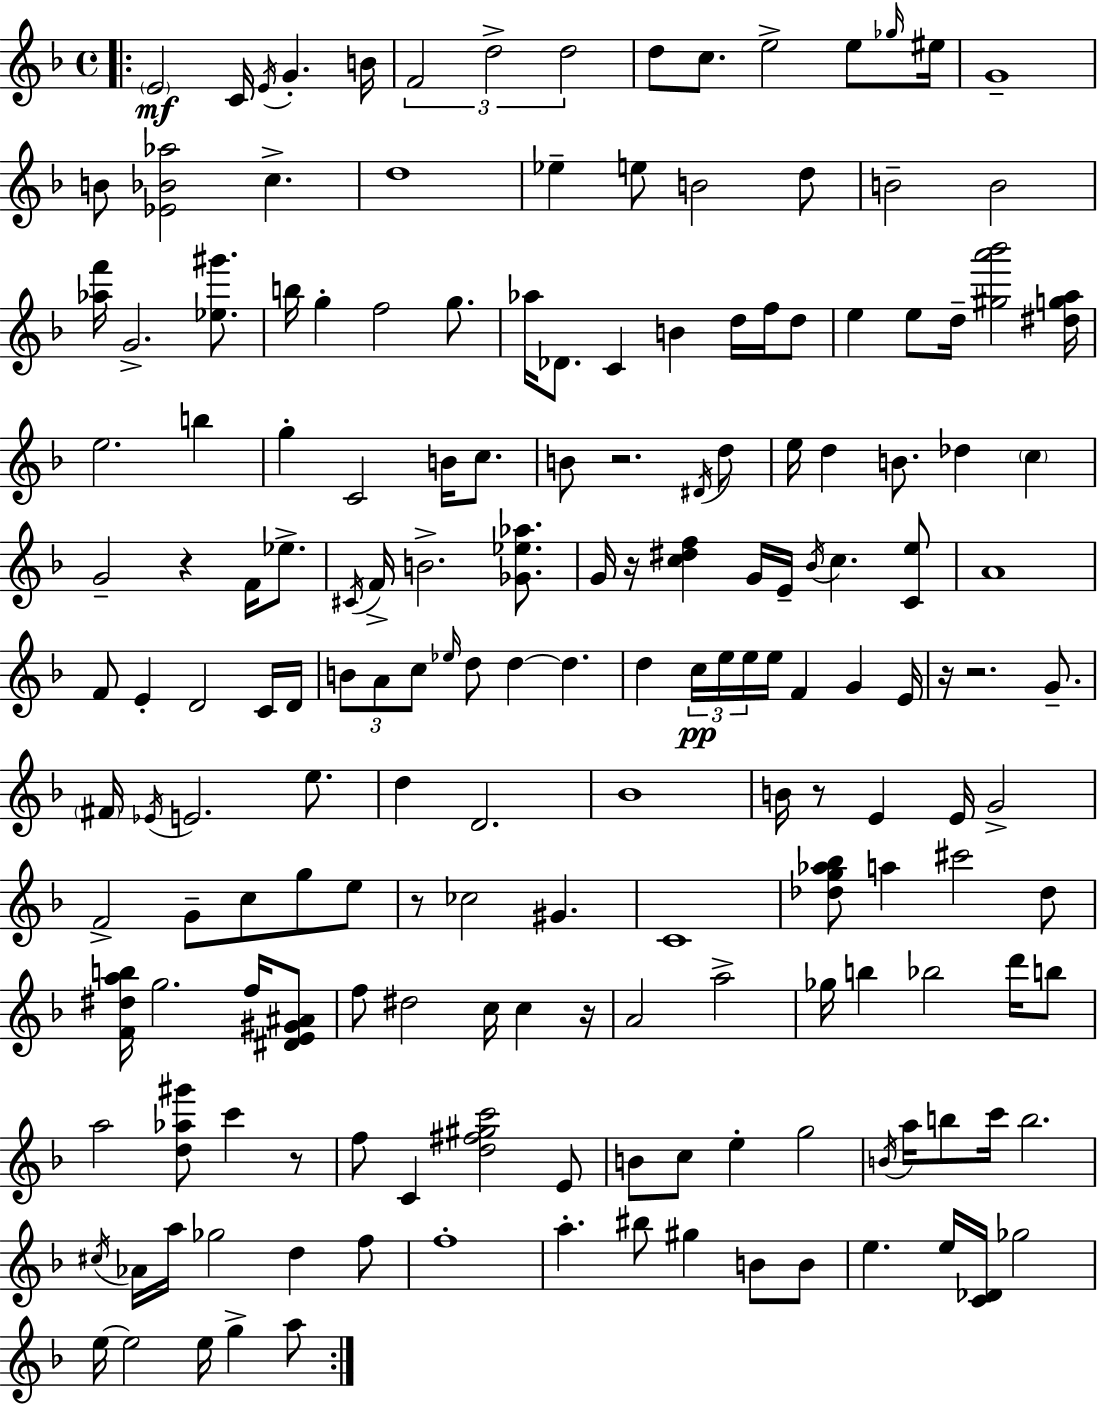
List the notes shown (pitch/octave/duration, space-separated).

E4/h C4/s {E4/s} G4/q. B4/s 3(F4/h D5/h D5/h) D5/e C5/e. E5/h E5/e {Gb5/s} E#5/s G4/w B4/e [Eb4,Bb4,Ab5]/h C5/q. D5/w Eb5/q E5/e B4/h D5/e B4/h B4/h [Ab5,F6]/s G4/h. [Eb5,G#6]/e. B5/s G5/q F5/h G5/e. Ab5/s Db4/e. C4/q B4/q D5/s F5/s D5/e E5/q E5/e D5/s [G#5,A6,Bb6]/h [D#5,G5,A5]/s E5/h. B5/q G5/q C4/h B4/s C5/e. B4/e R/h. {D#4/s} D5/e E5/s D5/q B4/e. Db5/q C5/q G4/h R/q F4/s Eb5/e. {C#4/s} F4/s B4/h. [Gb4,Eb5,Ab5]/e. G4/s R/s [C5,D#5,F5]/q G4/s E4/s {Bb4/s} C5/q. [C4,E5]/e A4/w F4/e E4/q D4/h C4/s D4/s 3(B4/e A4/e C5/e) {Eb5/s} D5/e D5/q D5/q. D5/q 3(C5/s E5/s E5/s) E5/s F4/q G4/q E4/s R/s R/h. G4/e. F#4/s {Eb4/s} E4/h. E5/e. D5/q D4/h. Bb4/w B4/s R/e E4/q E4/s G4/h F4/h G4/e C5/e G5/e E5/e R/e Cb5/h G#4/q. C4/w [Db5,G5,Ab5,Bb5]/e A5/q C#6/h Db5/e [F4,D#5,A5,B5]/s G5/h. F5/s [D#4,E4,G#4,A#4]/e F5/e D#5/h C5/s C5/q R/s A4/h A5/h Gb5/s B5/q Bb5/h D6/s B5/e A5/h [D5,Ab5,G#6]/e C6/q R/e F5/e C4/q [D5,F#5,G#5,C6]/h E4/e B4/e C5/e E5/q G5/h {B4/s} A5/s B5/e C6/s B5/h. {C#5/s} Ab4/s A5/s Gb5/h D5/q F5/e F5/w A5/q. B#5/e G#5/q B4/e B4/e E5/q. E5/s [C4,Db4]/s Gb5/h E5/s E5/h E5/s G5/q A5/e